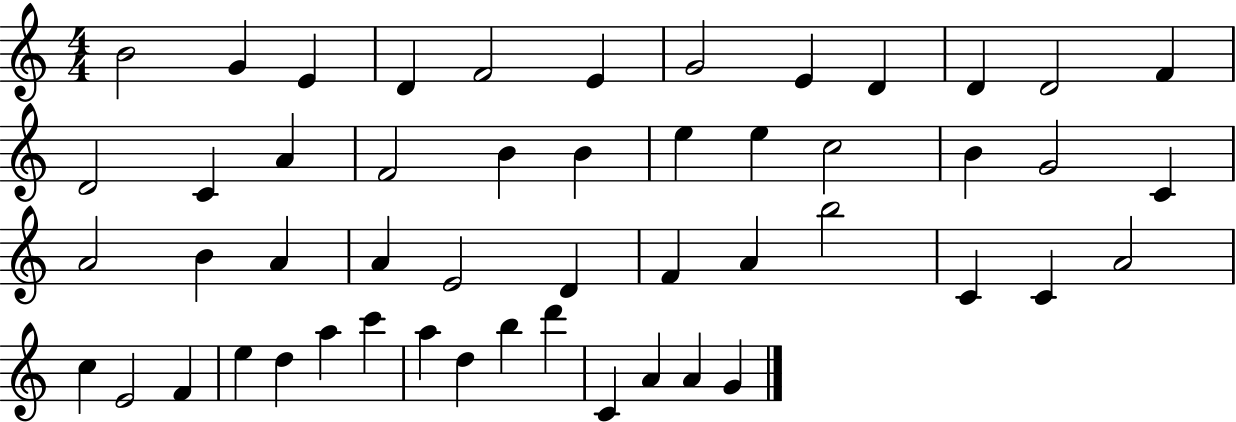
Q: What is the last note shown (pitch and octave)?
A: G4